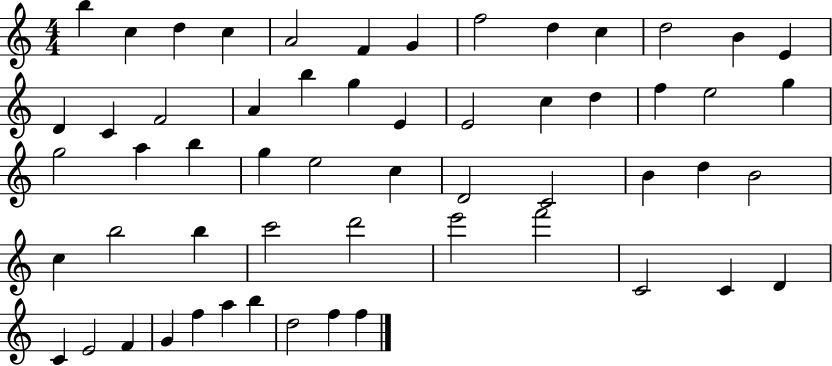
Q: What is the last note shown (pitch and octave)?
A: F5